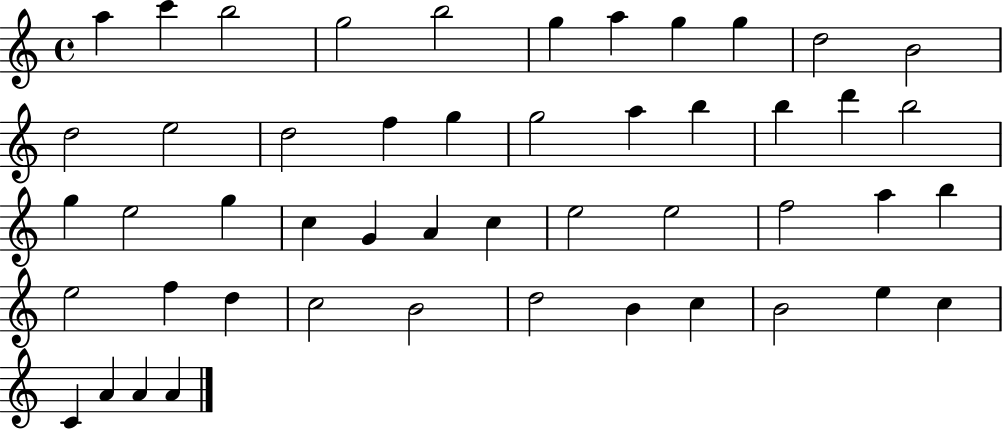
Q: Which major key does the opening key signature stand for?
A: C major